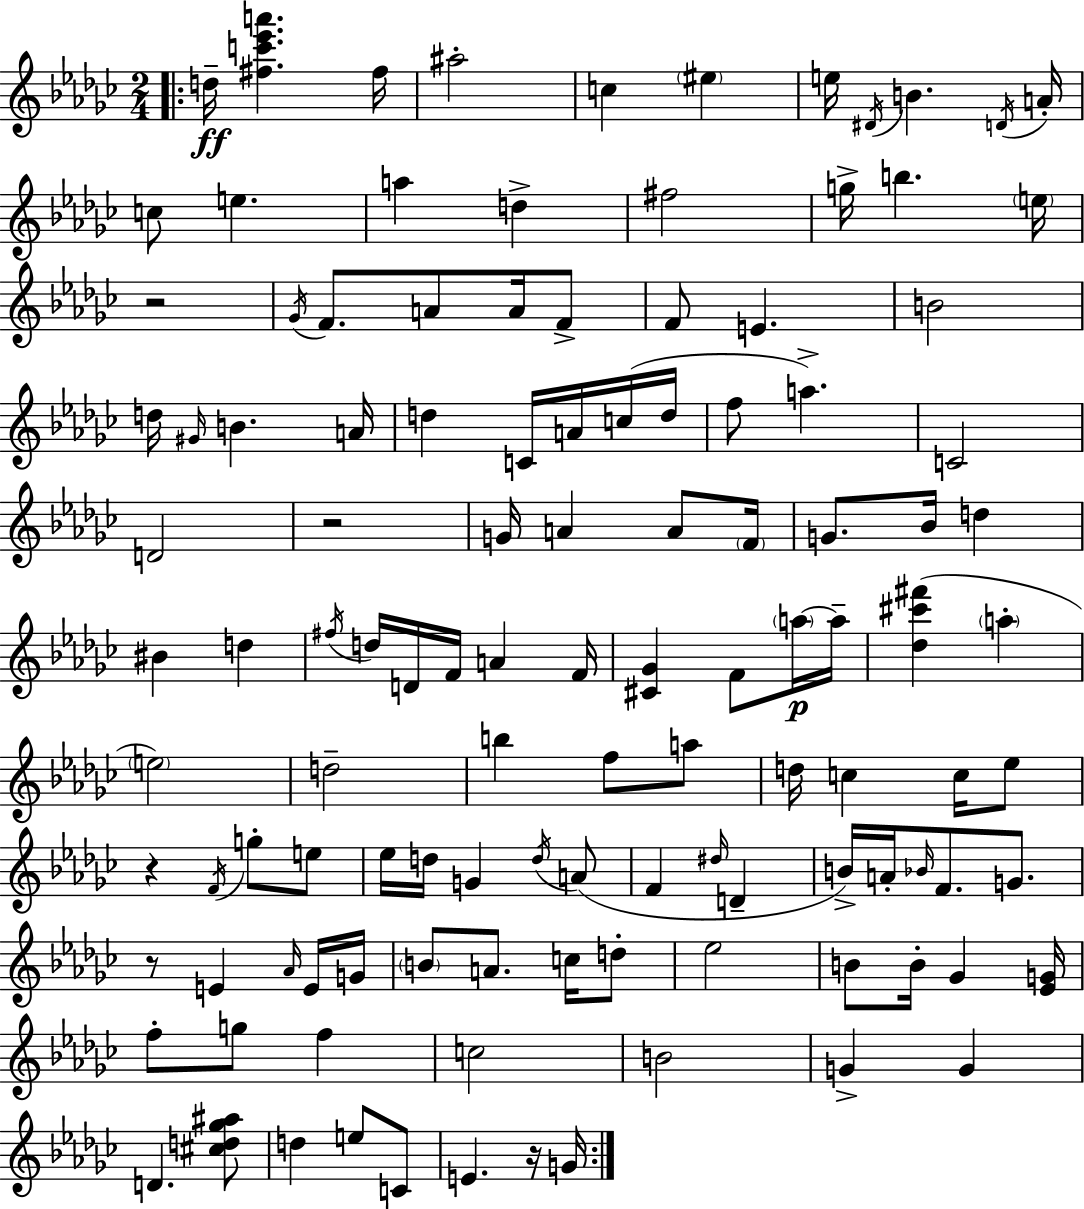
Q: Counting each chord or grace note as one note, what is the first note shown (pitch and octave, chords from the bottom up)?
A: D5